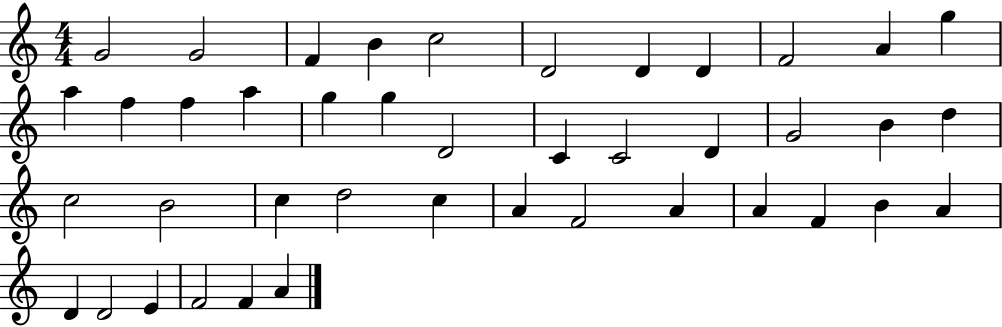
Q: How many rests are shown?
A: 0